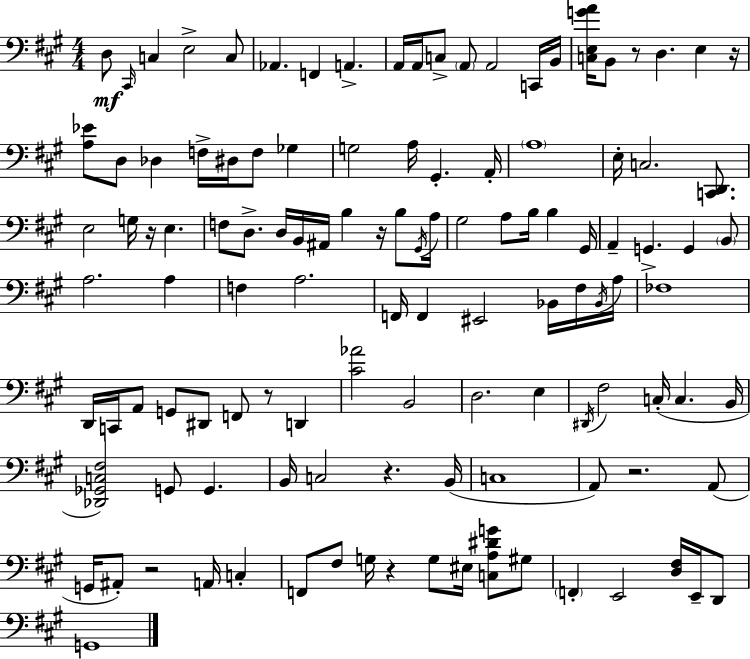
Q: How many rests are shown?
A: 9